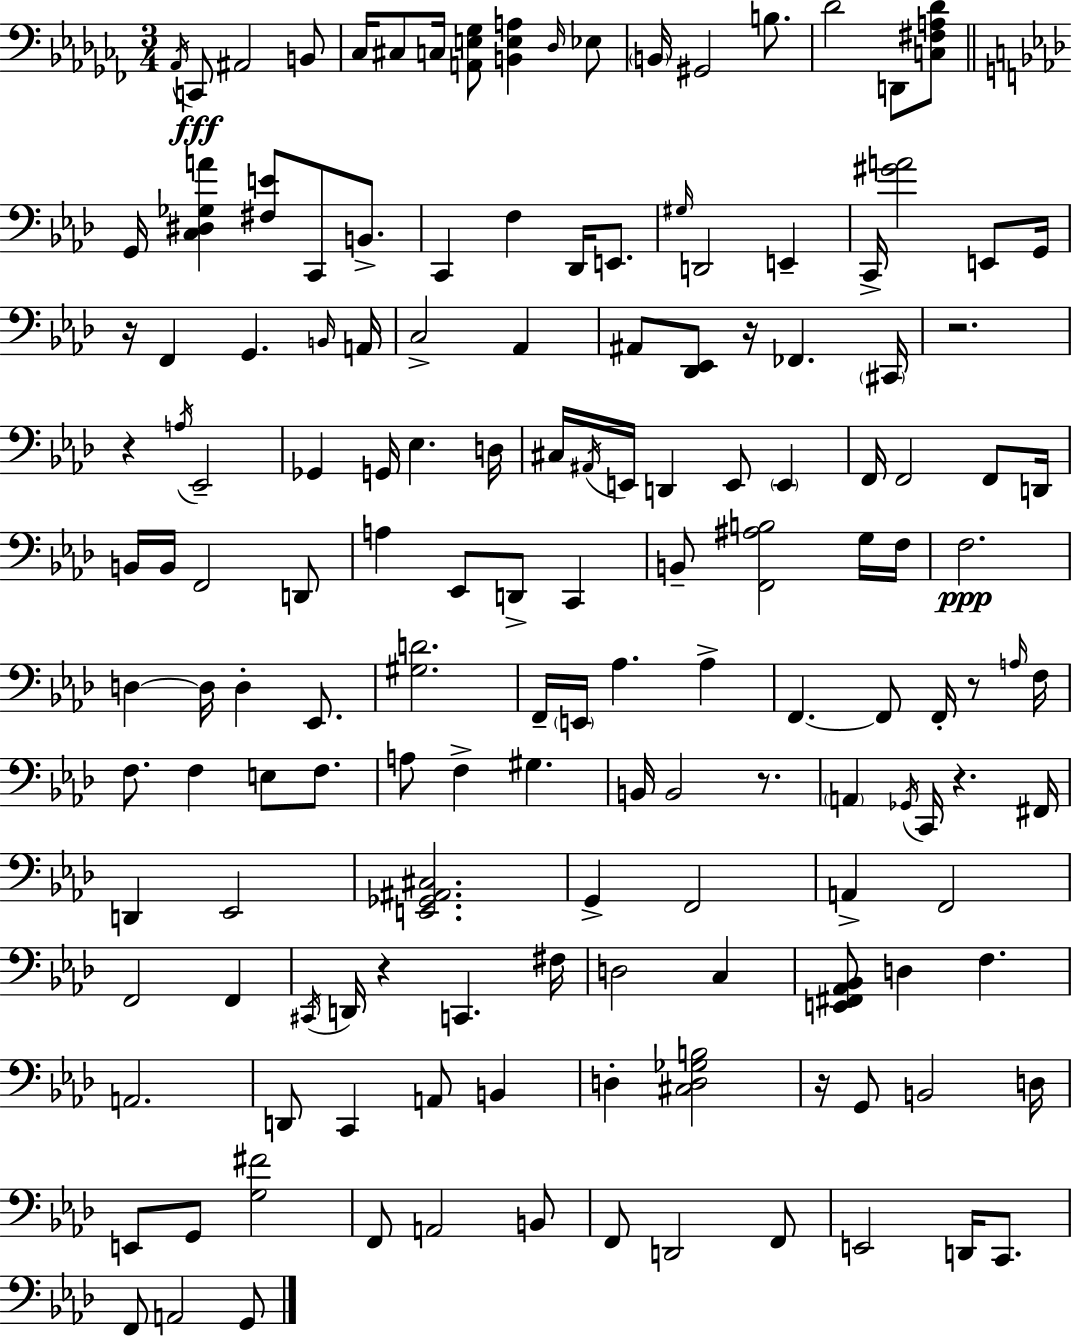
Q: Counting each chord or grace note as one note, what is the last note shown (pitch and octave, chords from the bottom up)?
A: G2